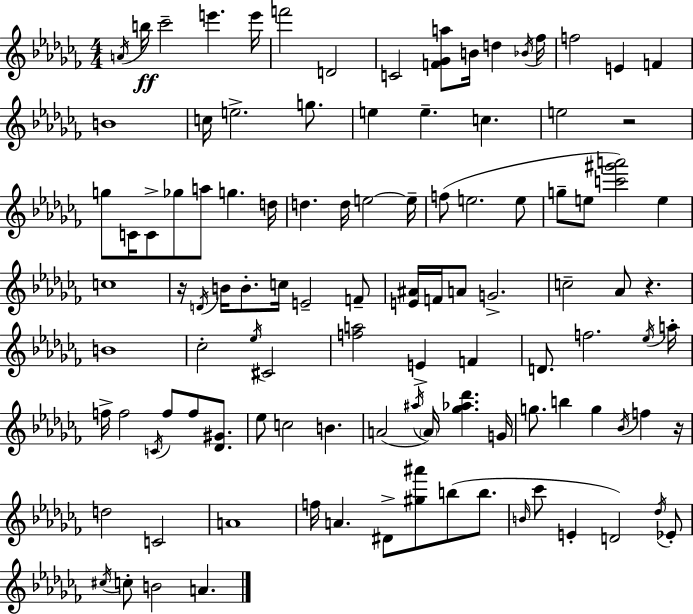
{
  \clef treble
  \numericTimeSignature
  \time 4/4
  \key aes \minor
  \acciaccatura { a'16 }\ff b''16 ces'''2-- e'''4. e'''16 | f'''2 d'2 | c'2 <f' ges' a''>8 b'16 d''4 \acciaccatura { bes'16 } fes''16 | f''2 e'4 f'4 | \break b'1 | c''16 e''2.-> g''8. | e''4 e''4.-- c''4. | e''2 r2 | \break g''8 c'16 c'8-> ges''8 a''8 g''4. d''16 | d''4. d''16 e''2~ e''16-- | f''8( e''2. e''8 | g''8-- e''8 <c''' gis''' a'''>2) e''4 | \break c''1 | r16 \acciaccatura { d'16 } b'16 b'8.-. c''16 e'2-- f'8-- | <e' ais'>16 f'16 a'8 g'2.-> | c''2-- aes'8 r4. | \break b'1 | ces''2-. \acciaccatura { ees''16 } cis'2 | <f'' a''>2 e'4-> f'4 | d'8. f''2. \acciaccatura { ees''16 } a''16-. | \break f''16-> f''2 \acciaccatura { c'16 } f''8 f''8 <des' gis'>8. | ees''8 c''2 b'4. | a'2( \acciaccatura { ais''16 } \parenthesize a'16) <ges'' aes'' des'''>4. g'16 | g''8. b''4 g''4 \acciaccatura { bes'16 } f''4 r16 | \break d''2 c'2 | a'1 | f''16 a'4. dis'8-> <gis'' ais'''>8 b''8( b''8. | \grace { b'16 } ces'''8 e'4-. d'2) \acciaccatura { des''16 } ees'8-. | \break \acciaccatura { cis''16 } c''8-. b'2 a'4. | \bar "|."
}